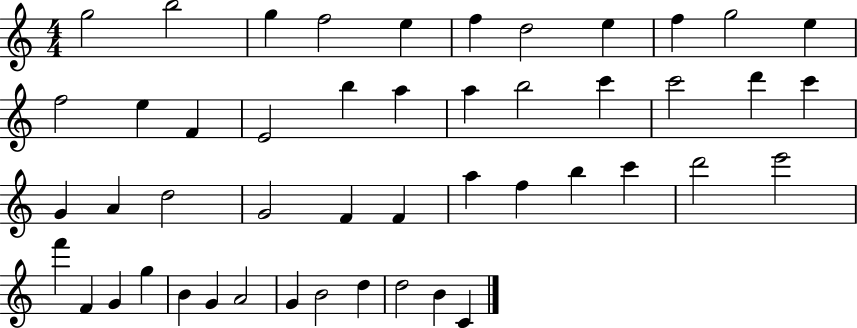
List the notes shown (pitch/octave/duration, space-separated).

G5/h B5/h G5/q F5/h E5/q F5/q D5/h E5/q F5/q G5/h E5/q F5/h E5/q F4/q E4/h B5/q A5/q A5/q B5/h C6/q C6/h D6/q C6/q G4/q A4/q D5/h G4/h F4/q F4/q A5/q F5/q B5/q C6/q D6/h E6/h F6/q F4/q G4/q G5/q B4/q G4/q A4/h G4/q B4/h D5/q D5/h B4/q C4/q